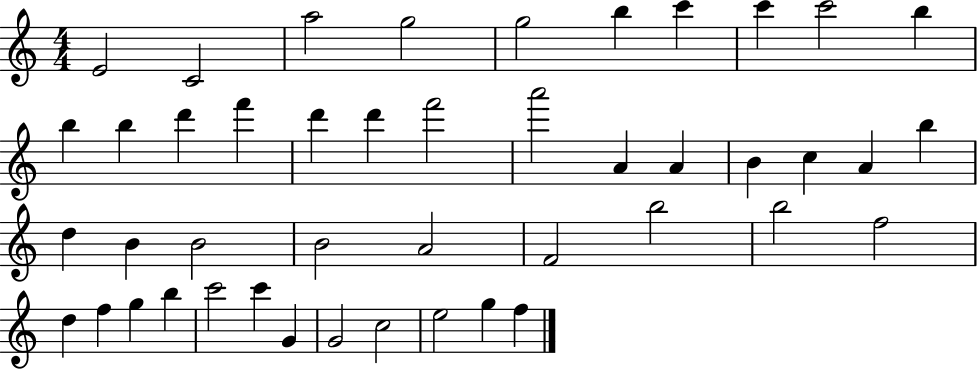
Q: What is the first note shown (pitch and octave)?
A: E4